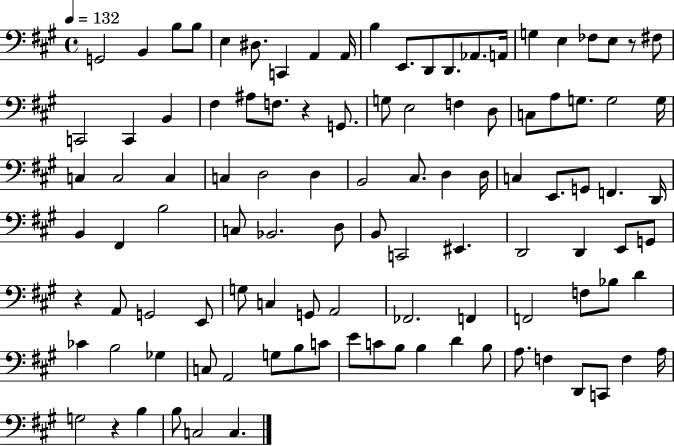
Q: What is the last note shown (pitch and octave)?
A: C3